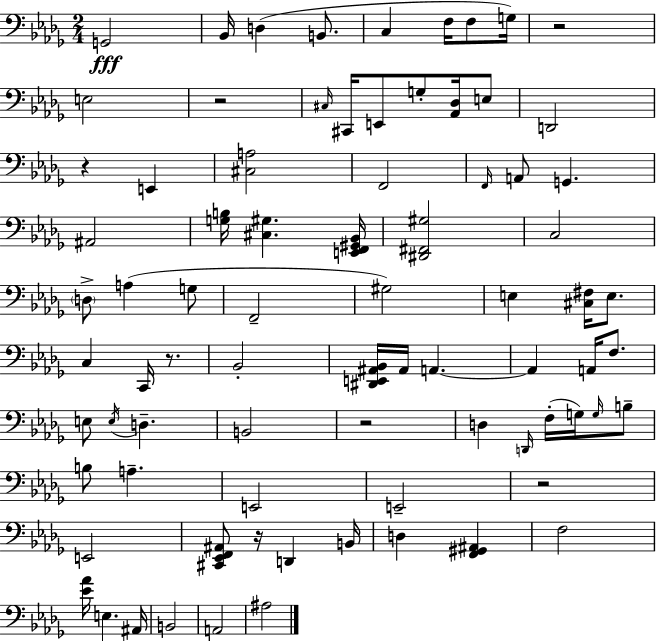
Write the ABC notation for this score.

X:1
T:
M:2/4
L:1/8
K:Bbm clef=bass
!fff!=G,,4 | B,,/2 (=D,2 =B,,3/2 | C,2 F,/2 F, =G,/2) | z4 |
=E,4 | z4 | {^C,/2} ^C,,/2 =E,, .=G, [A,,D,]/2 =E, | =D,,4 |
z2 =E,,2 | [^C,=A,]4 | F,,4 | {F,,/2} =A,, =G,,3 |
^A,,4 | [=G,=B,]/2 [^C,^G,]3 [=E,,F,,^G,,_B,,]/2 | [^D,,^F,,^G,]4 | C,4 |
!accent!=D, (=A,2 =G, | !tenuto!F,,4 | ^G,4) | =E,2 [^C,^F,]/2 =E,3/2 |
C,2 C,,/2 z3/2 | .B,,4 | [^D,,=E,,^A,,B,,]/2 ^A,,/2 =A,,3- | =A,,2 =A,,/2 F,3/2 |
=E, {/=E,/2} !tenuto!=D,3 | =B,,4 | z4 | =D,2 {=D,,/2} (.F,/2 =G,/2) {=G,/2} !tenuto!=B, |
=B, !tenuto!=A,3 | =E,,4 | !tenuto!=E,,4 | z4 |
=E,,4 | [^C,,E,,F,,^A,,] z/2 =D,,2 =B,,/2 | =D,2 [F,,^G,,^A,,]2 | F,4 |
[EA]/2 =E,3 ^A,,/2 | =B,,4 | =A,,4 | ^A,4 |]